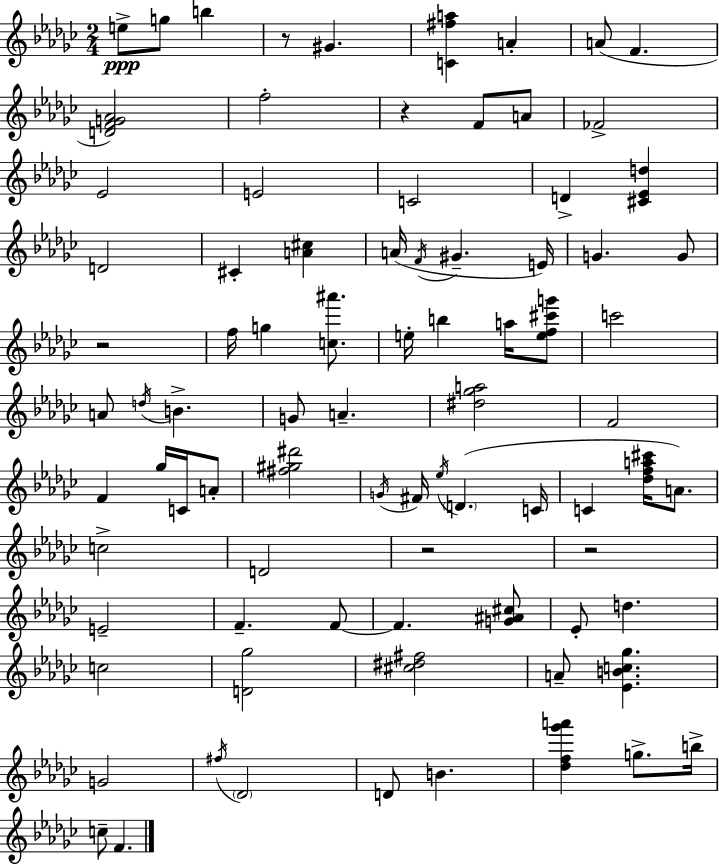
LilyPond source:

{
  \clef treble
  \numericTimeSignature
  \time 2/4
  \key ees \minor
  e''8->\ppp g''8 b''4 | r8 gis'4. | <c' fis'' a''>4 a'4-. | a'8( f'4. | \break <d' f' g' aes'>2) | f''2-. | r4 f'8 a'8 | fes'2-> | \break ees'2 | e'2 | c'2 | d'4-> <cis' ees' d''>4 | \break d'2 | cis'4-. <a' cis''>4 | a'16( \acciaccatura { f'16 } gis'4.-- e'16) | g'4. g'8 | \break r2 | f''16 g''4 <c'' ais'''>8. | e''16-. b''4 a''16 <e'' f'' cis''' g'''>8 | c'''2 | \break a'8 \acciaccatura { d''16 } b'4.-> | g'8 a'4.-- | <dis'' ges'' a''>2 | f'2 | \break f'4 ges''16 c'16 a'8-. | <fis'' gis'' dis'''>2 | \acciaccatura { g'16 } fis'16 \acciaccatura { ees''16 }( \parenthesize d'4. c'16 | c'4 <des'' f'' a'' cis'''>16 a'8.) | \break c''2-> | d'2 | r2 | r2 | \break e'2-- | f'4.-- f'8~ | f'4. <g' ais' cis''>8 | ees'8-. d''4. | \break c''2 | <d' ges''>2 | <cis'' dis'' fis''>2 | a'8-- <ees' b' c'' ges''>4. | \break g'2 | \acciaccatura { fis''16 } \parenthesize des'2 | d'8 b'4. | <des'' f'' ges''' a'''>4 g''8.-> b''16-> | \break c''8-- f'4. | \bar "|."
}